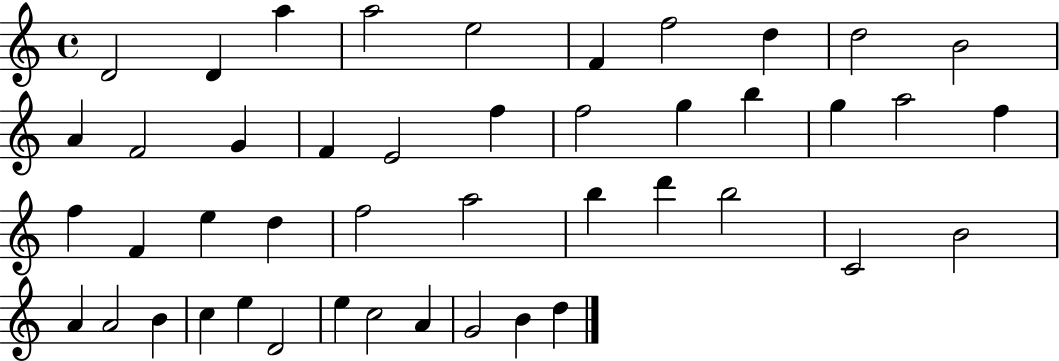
D4/h D4/q A5/q A5/h E5/h F4/q F5/h D5/q D5/h B4/h A4/q F4/h G4/q F4/q E4/h F5/q F5/h G5/q B5/q G5/q A5/h F5/q F5/q F4/q E5/q D5/q F5/h A5/h B5/q D6/q B5/h C4/h B4/h A4/q A4/h B4/q C5/q E5/q D4/h E5/q C5/h A4/q G4/h B4/q D5/q